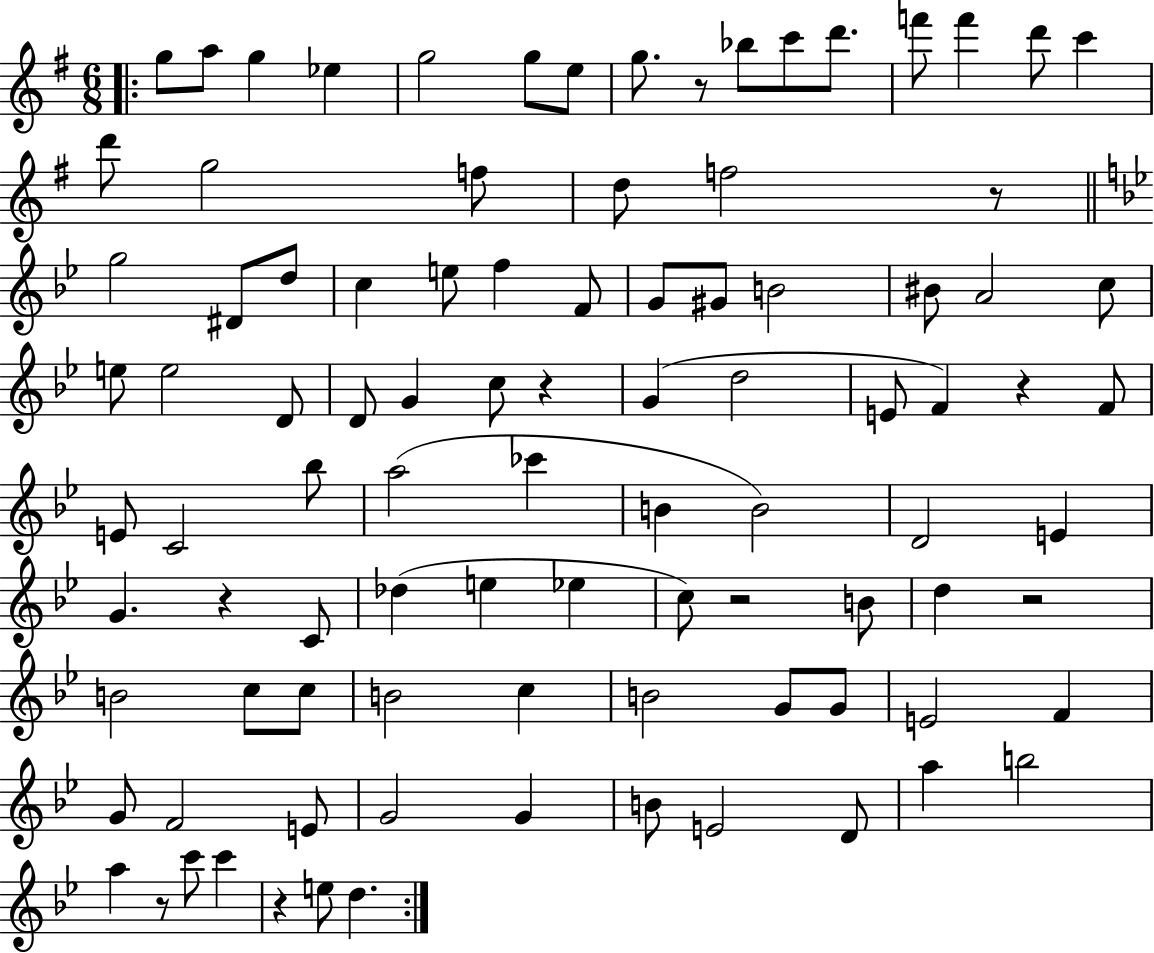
G5/e A5/e G5/q Eb5/q G5/h G5/e E5/e G5/e. R/e Bb5/e C6/e D6/e. F6/e F6/q D6/e C6/q D6/e G5/h F5/e D5/e F5/h R/e G5/h D#4/e D5/e C5/q E5/e F5/q F4/e G4/e G#4/e B4/h B#4/e A4/h C5/e E5/e E5/h D4/e D4/e G4/q C5/e R/q G4/q D5/h E4/e F4/q R/q F4/e E4/e C4/h Bb5/e A5/h Cb6/q B4/q B4/h D4/h E4/q G4/q. R/q C4/e Db5/q E5/q Eb5/q C5/e R/h B4/e D5/q R/h B4/h C5/e C5/e B4/h C5/q B4/h G4/e G4/e E4/h F4/q G4/e F4/h E4/e G4/h G4/q B4/e E4/h D4/e A5/q B5/h A5/q R/e C6/e C6/q R/q E5/e D5/q.